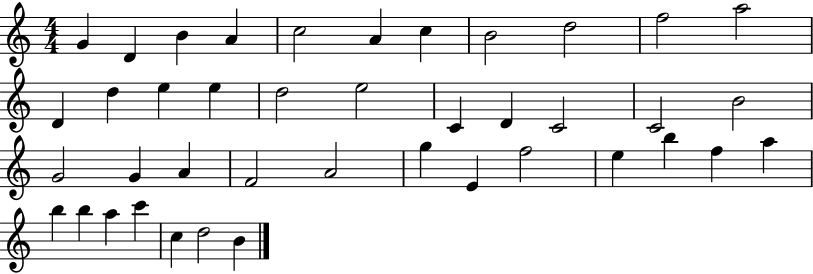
{
  \clef treble
  \numericTimeSignature
  \time 4/4
  \key c \major
  g'4 d'4 b'4 a'4 | c''2 a'4 c''4 | b'2 d''2 | f''2 a''2 | \break d'4 d''4 e''4 e''4 | d''2 e''2 | c'4 d'4 c'2 | c'2 b'2 | \break g'2 g'4 a'4 | f'2 a'2 | g''4 e'4 f''2 | e''4 b''4 f''4 a''4 | \break b''4 b''4 a''4 c'''4 | c''4 d''2 b'4 | \bar "|."
}